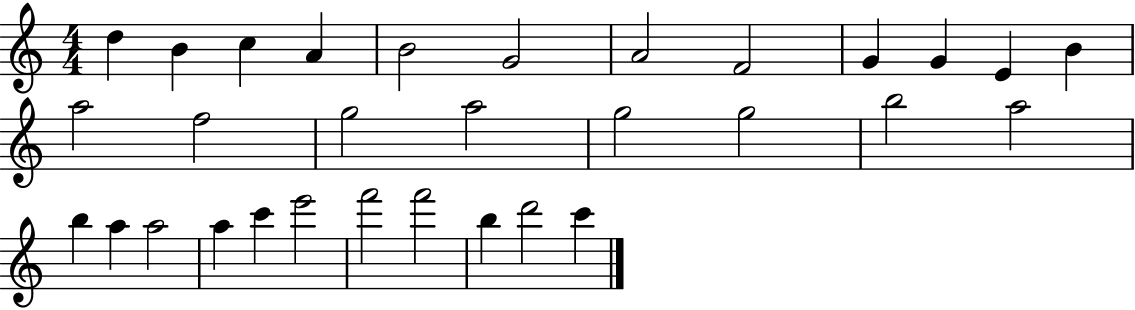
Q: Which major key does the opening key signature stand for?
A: C major